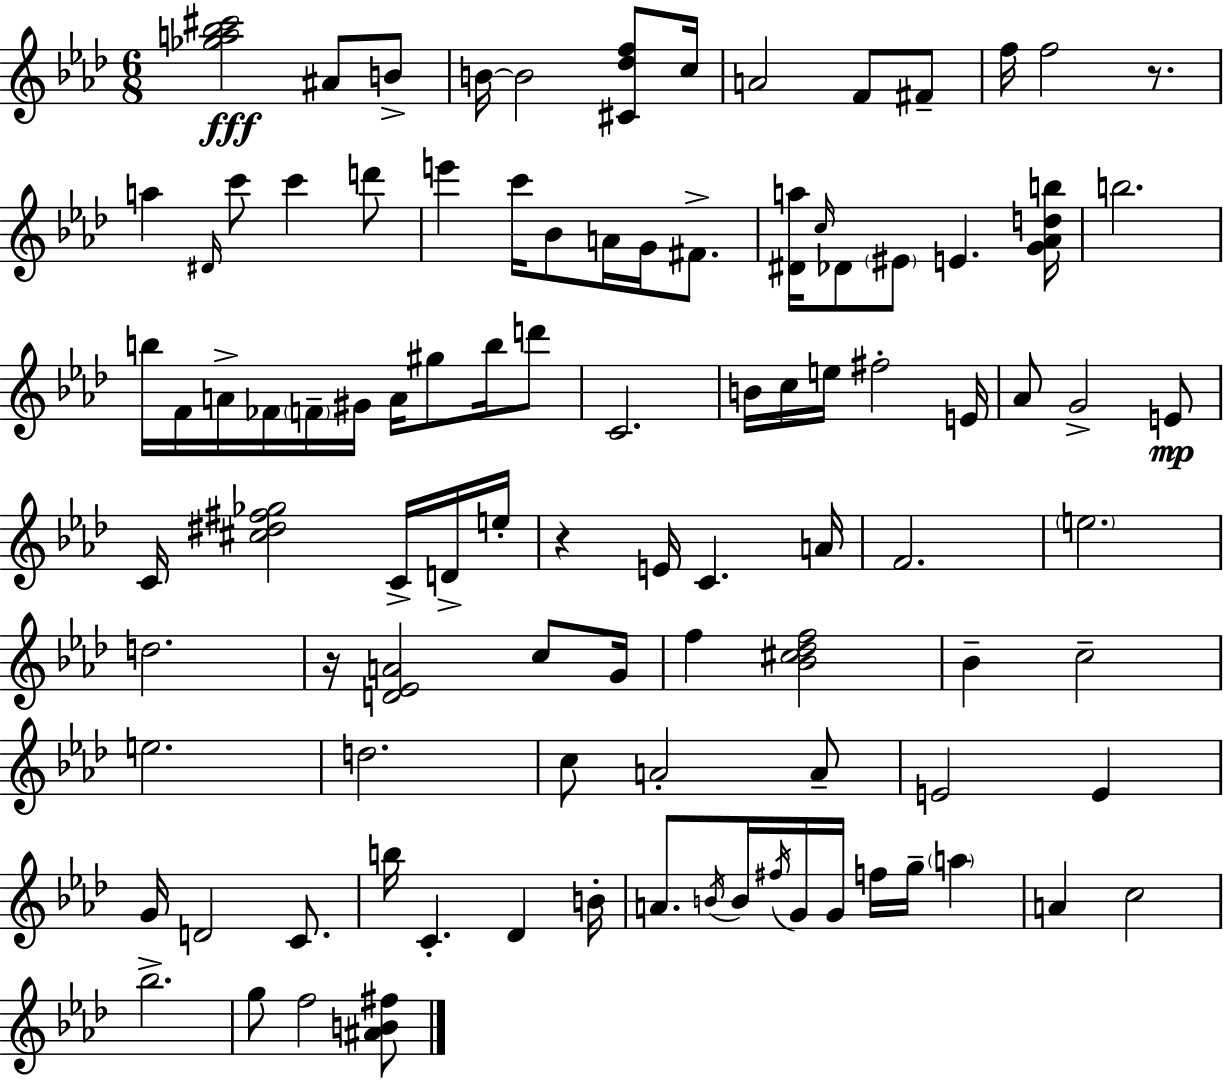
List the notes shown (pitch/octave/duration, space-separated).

[Gb5,A5,Bb5,C#6]/h A#4/e B4/e B4/s B4/h [C#4,Db5,F5]/e C5/s A4/h F4/e F#4/e F5/s F5/h R/e. A5/q {D#4/s} C6/e C6/q D6/e E6/q C6/s Bb4/e A4/s G4/s F#4/e. [D#4,A5]/s {C5/s} Db4/e E#4/e E4/q. [G4,Ab4,D5,B5]/s B5/h. B5/s F4/s A4/s Fb4/s F4/s G#4/s A4/s G#5/e B5/s D6/e C4/h. B4/s C5/s E5/s F#5/h E4/s Ab4/e G4/h E4/e C4/s [C#5,D#5,F#5,Gb5]/h C4/s D4/s E5/s R/q E4/s C4/q. A4/s F4/h. E5/h. D5/h. R/s [D4,Eb4,A4]/h C5/e G4/s F5/q [Bb4,C#5,Db5,F5]/h Bb4/q C5/h E5/h. D5/h. C5/e A4/h A4/e E4/h E4/q G4/s D4/h C4/e. B5/s C4/q. Db4/q B4/s A4/e. {B4/s} B4/s {F#5/s} G4/s G4/s F5/s G5/s A5/q A4/q C5/h Bb5/h. G5/e F5/h [A#4,B4,F#5]/e